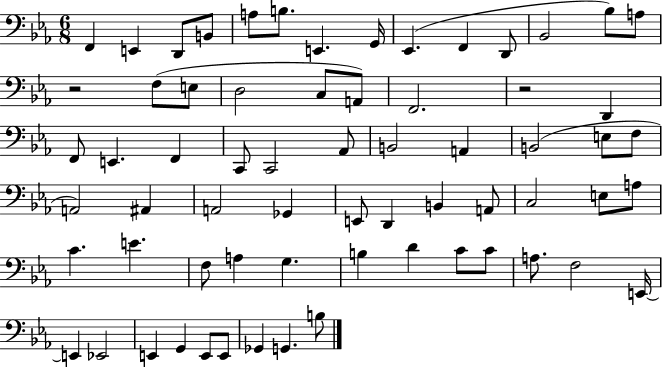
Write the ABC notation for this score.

X:1
T:
M:6/8
L:1/8
K:Eb clef=bass
F,,2 =E,,2 D,, =B,, | =A, =B,3/2 =E,,3 G,,/2 | (E,,3 F,,2 D,, | B,,4 B,) =A, |
z4 (F, =E, | D,4 C, =A,,) | F,,6 | z4 D,,2 |
F,, =E,,3 F,,2 | C,, C,,4 A,, | =B,,4 =A,,2 | (=B,,4 =E, F, |
=A,,4) ^A,,2 | =A,,4 _G,,2 | =E,, D,,2 =B,,2 =A,, | C,4 =E, =A, |
C3 =E3 | F, =A,2 G,3 | =B,2 D2 C C | =A,3/2 F,4 =E,,/2- |
=E,,2 _E,,4 | =E,,2 G,,2 =E,, =E,, | _G,,2 =G,,3 =B, |]